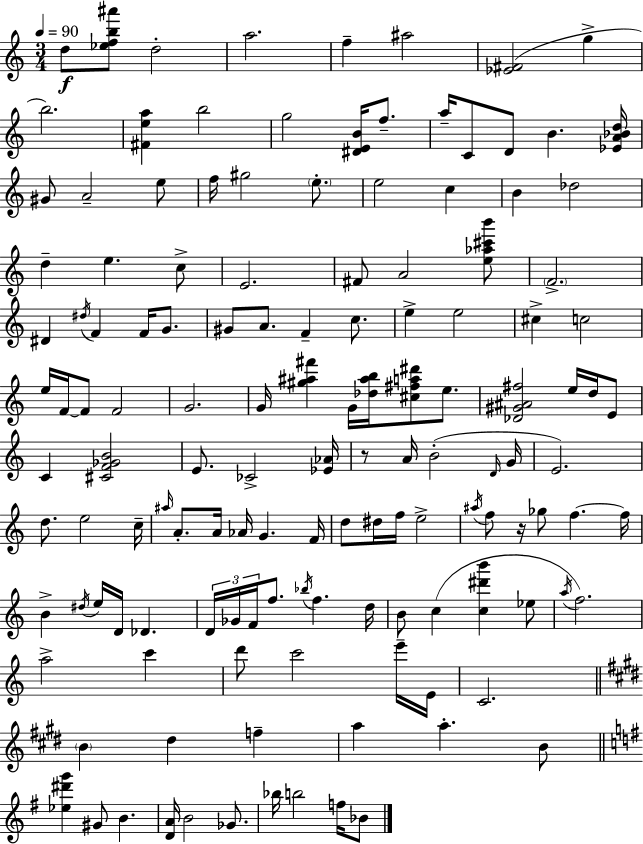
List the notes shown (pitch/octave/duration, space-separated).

D5/e [Eb5,F5,B5,A#6]/e D5/h A5/h. F5/q A#5/h [Eb4,F#4]/h G5/q B5/h. [F#4,E5,A5]/q B5/h G5/h [D#4,E4,B4]/s F5/e. A5/s C4/e D4/e B4/q. [Eb4,A4,Bb4,D5]/s G#4/e A4/h E5/e F5/s G#5/h E5/e. E5/h C5/q B4/q Db5/h D5/q E5/q. C5/e E4/h. F#4/e A4/h [E5,Ab5,C#6,B6]/e F4/h. D#4/q {D#5/s} F4/q F4/s G4/e. G#4/e A4/e. F4/q C5/e. E5/q E5/h C#5/q C5/h E5/s F4/s F4/e F4/h G4/h. G4/s [G#5,A#5,F#6]/q G4/s [Db5,A#5,B5]/s [C#5,F#5,A5,D#6]/e E5/e. [Db4,G#4,A#4,F#5]/h E5/s D5/s E4/e C4/q [C#4,F4,Gb4,B4]/h E4/e. Cb4/h [Eb4,Ab4]/s R/e A4/s B4/h {D4/s} G4/s E4/h. D5/e. E5/h C5/s {A#5/s} A4/e. A4/s Ab4/s G4/q. F4/s D5/e D#5/s F5/s E5/h {A#5/s} F5/e R/s Gb5/e F5/q. F5/s B4/q {D#5/s} E5/s D4/s Db4/q. 3(D4/s Gb4/s F4/s) F5/e. {Bb5/s} F5/q. D5/s B4/e C5/q [C5,D#6,B6]/q Eb5/e {A5/s} F5/h. A5/h C6/q D6/e C6/h E6/s E4/s C4/h. B4/q D#5/q F5/q A5/q A5/q. B4/e [Eb5,D#6,G6]/q G#4/e B4/q. [D4,A4]/s B4/h Gb4/e. Bb5/s B5/h F5/s Bb4/e